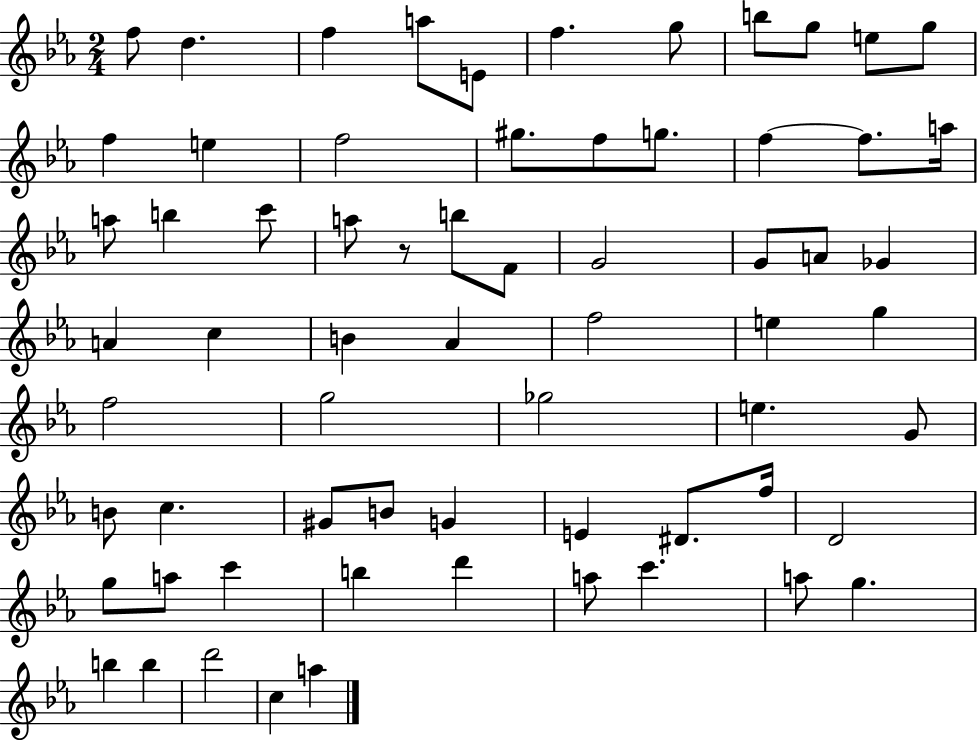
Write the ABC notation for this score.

X:1
T:
M:2/4
L:1/8
K:Eb
f d3 | f2 =a =E | f3 g | =b g =e g |
f2 =e2 | f4 | ^g3/2 f =g3/2 | f2- f3/2 =a/2 |
=a =b2 c' | =a z =b F | G4 | G =A _G2 |
=A2 c2 | =B2 A2 | f4 | =e2 g2 |
f4 | g4 | _g4 | =e3 G |
=B c3 | ^G =B =G2 | =E2 ^D3/2 f/2 | D4 |
g =a c'2 | =b2 d'2 | =a c'3 | =a g3 |
=b2 =b2 | d'4 | c2 =a2 |]